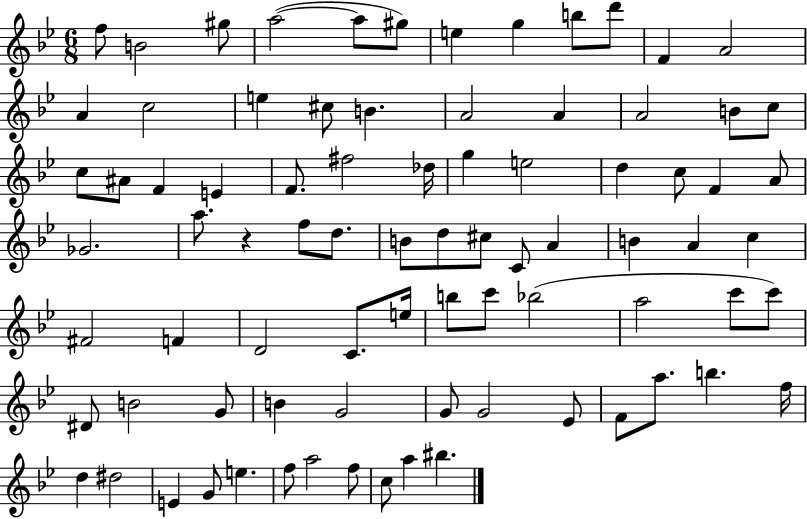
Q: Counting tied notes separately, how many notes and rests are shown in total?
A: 82